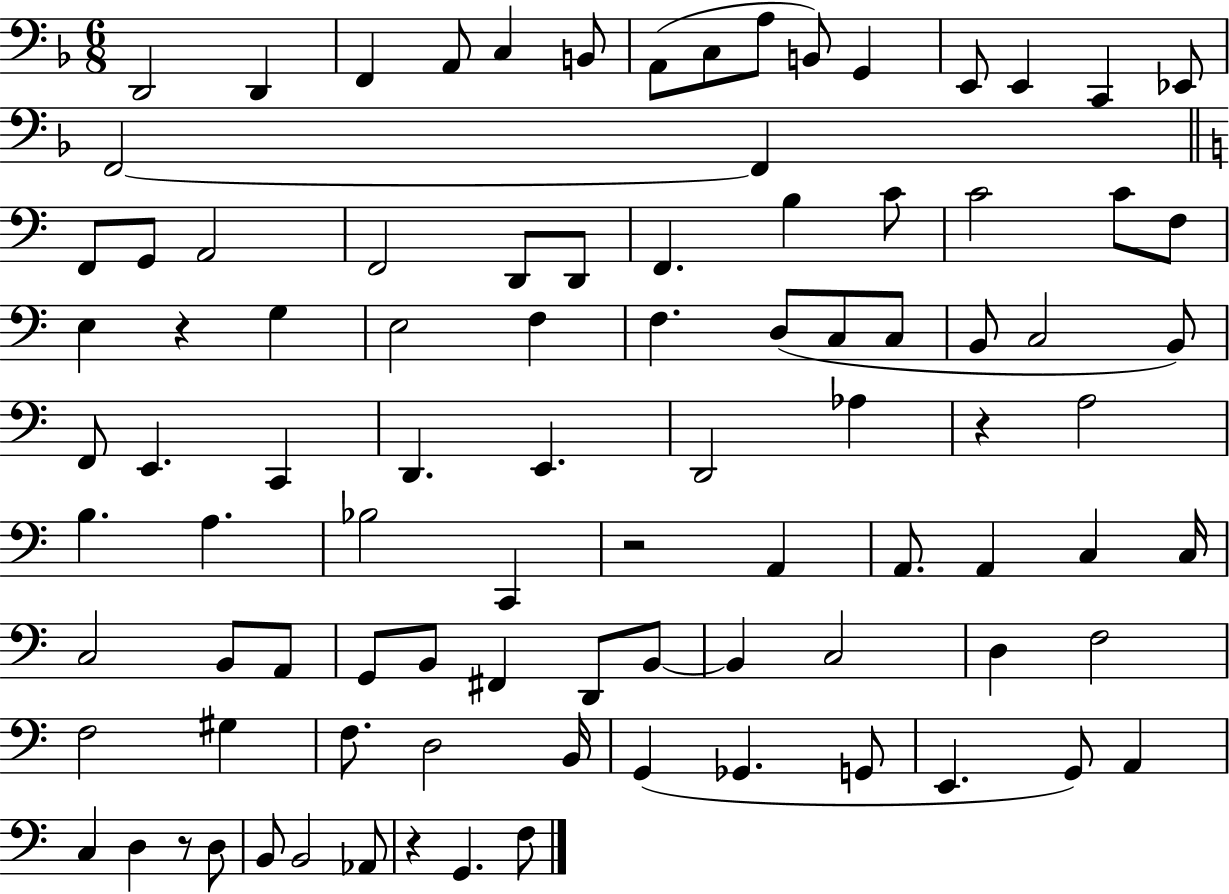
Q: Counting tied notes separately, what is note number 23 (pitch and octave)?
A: D2